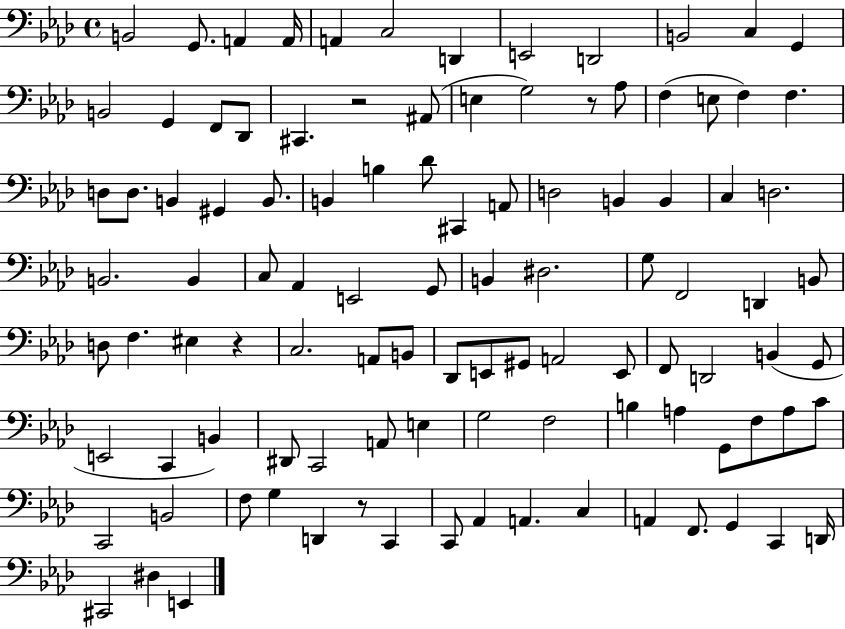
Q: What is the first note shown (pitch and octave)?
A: B2